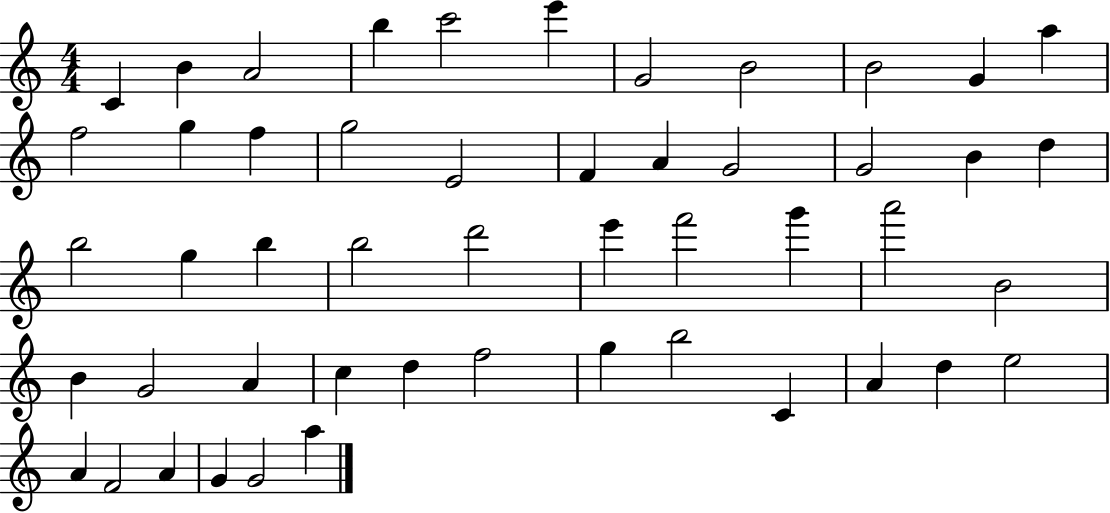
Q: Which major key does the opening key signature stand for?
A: C major